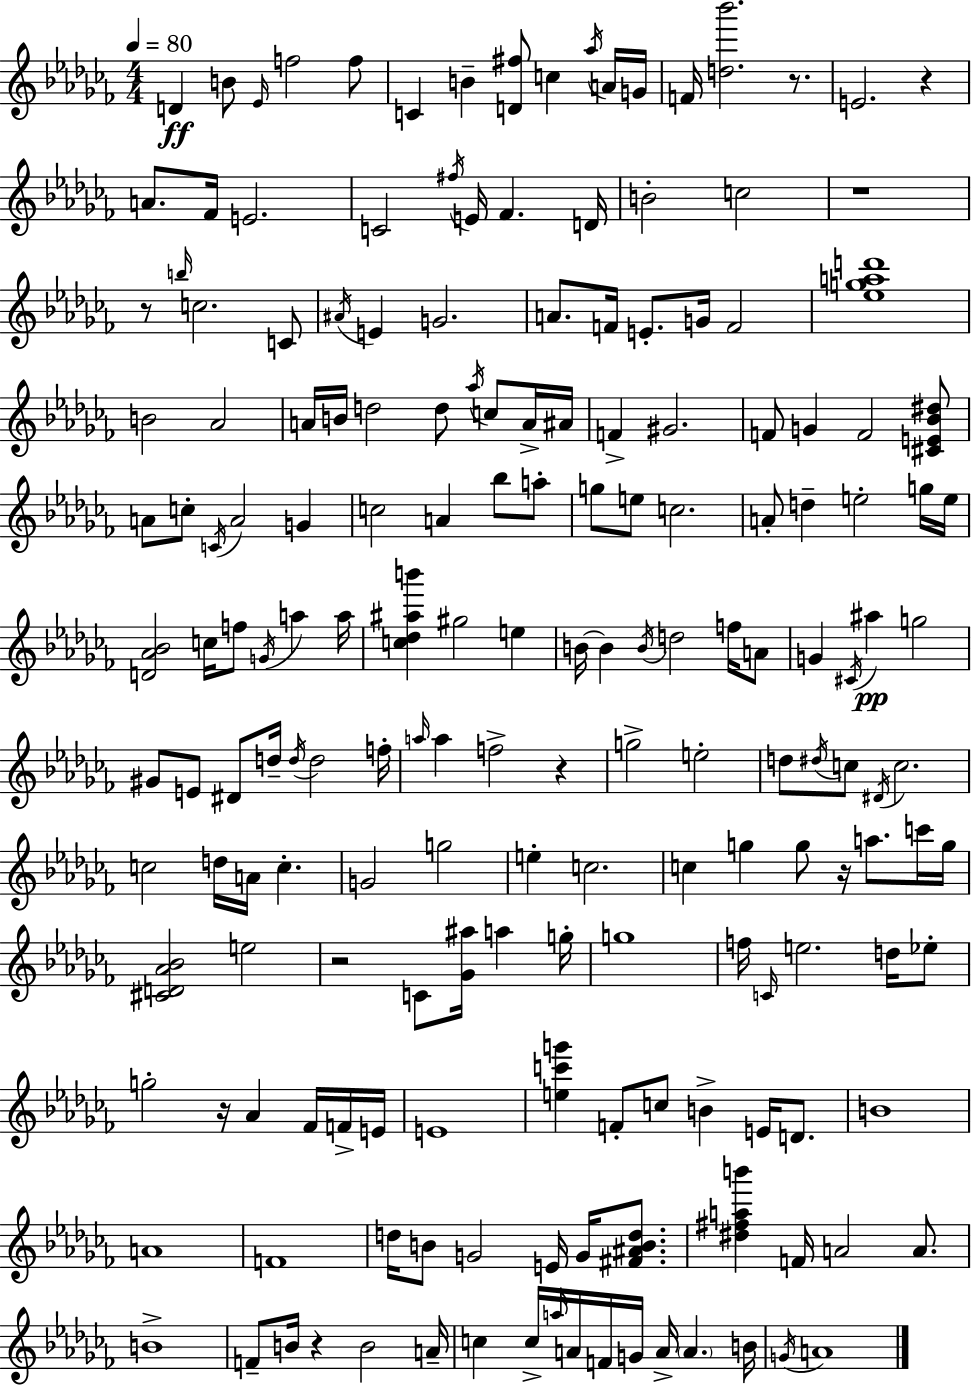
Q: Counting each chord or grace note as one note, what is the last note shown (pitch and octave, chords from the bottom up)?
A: A4